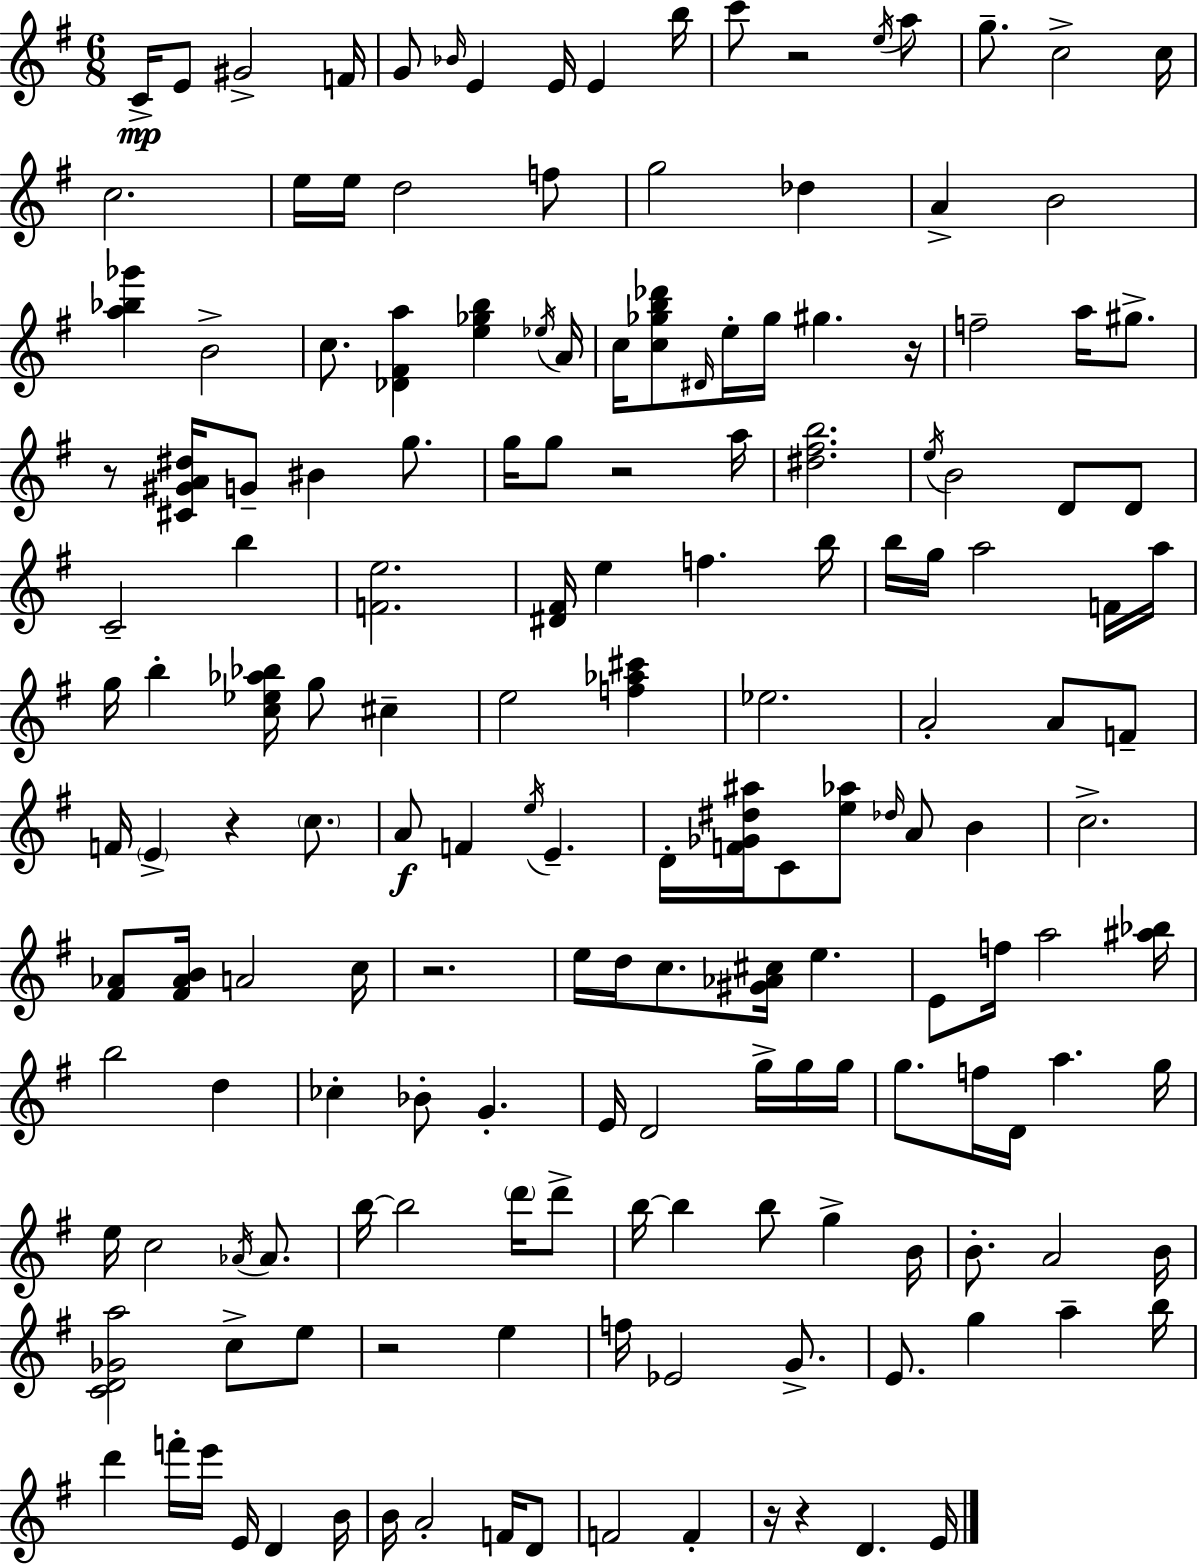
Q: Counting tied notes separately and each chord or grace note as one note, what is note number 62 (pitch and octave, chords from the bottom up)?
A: G5